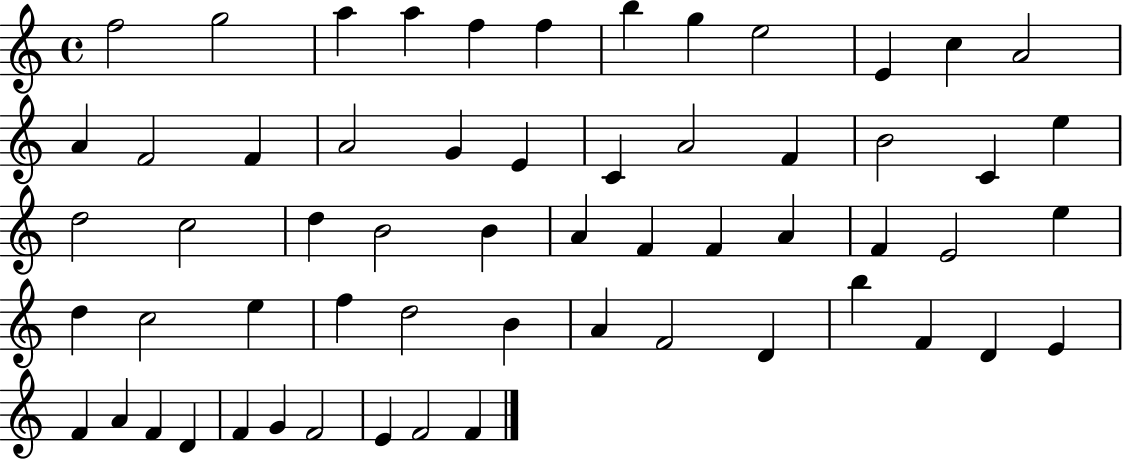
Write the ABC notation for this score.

X:1
T:
M:C
L:1/8
K:C
f4 g4 | a2 a2 f2 f2 | b2 g2 e4 | E2 c2 A4 |
A2 F4 F2 | A4 G2 E2 | C2 A4 F2 | B4 C2 e2 |
d4 c4 | d2 B4 B2 | A2 F2 F2 A2 | F2 E4 e2 |
d2 c4 e2 | f2 d4 B2 | A2 F4 D2 | b2 F2 D2 E2 |
F2 A2 F2 D2 | F2 G2 F4 | E2 F4 F2 |]